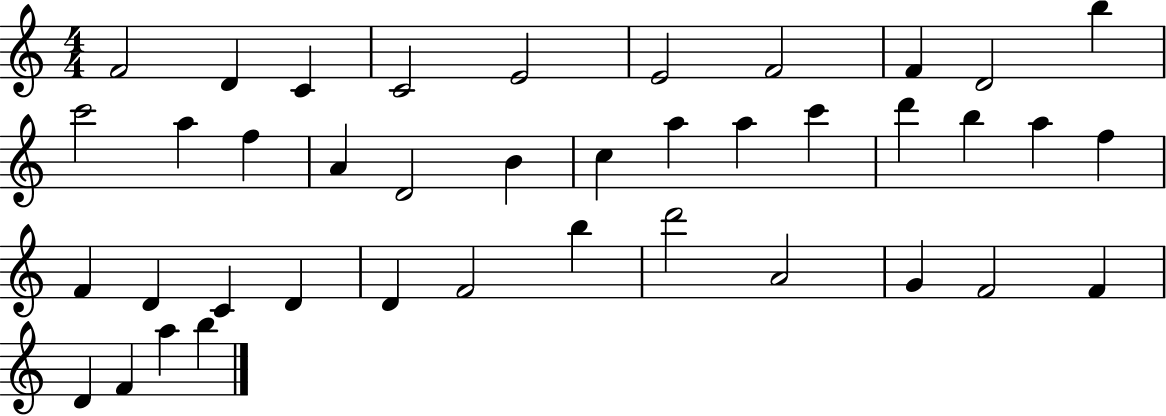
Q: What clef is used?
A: treble